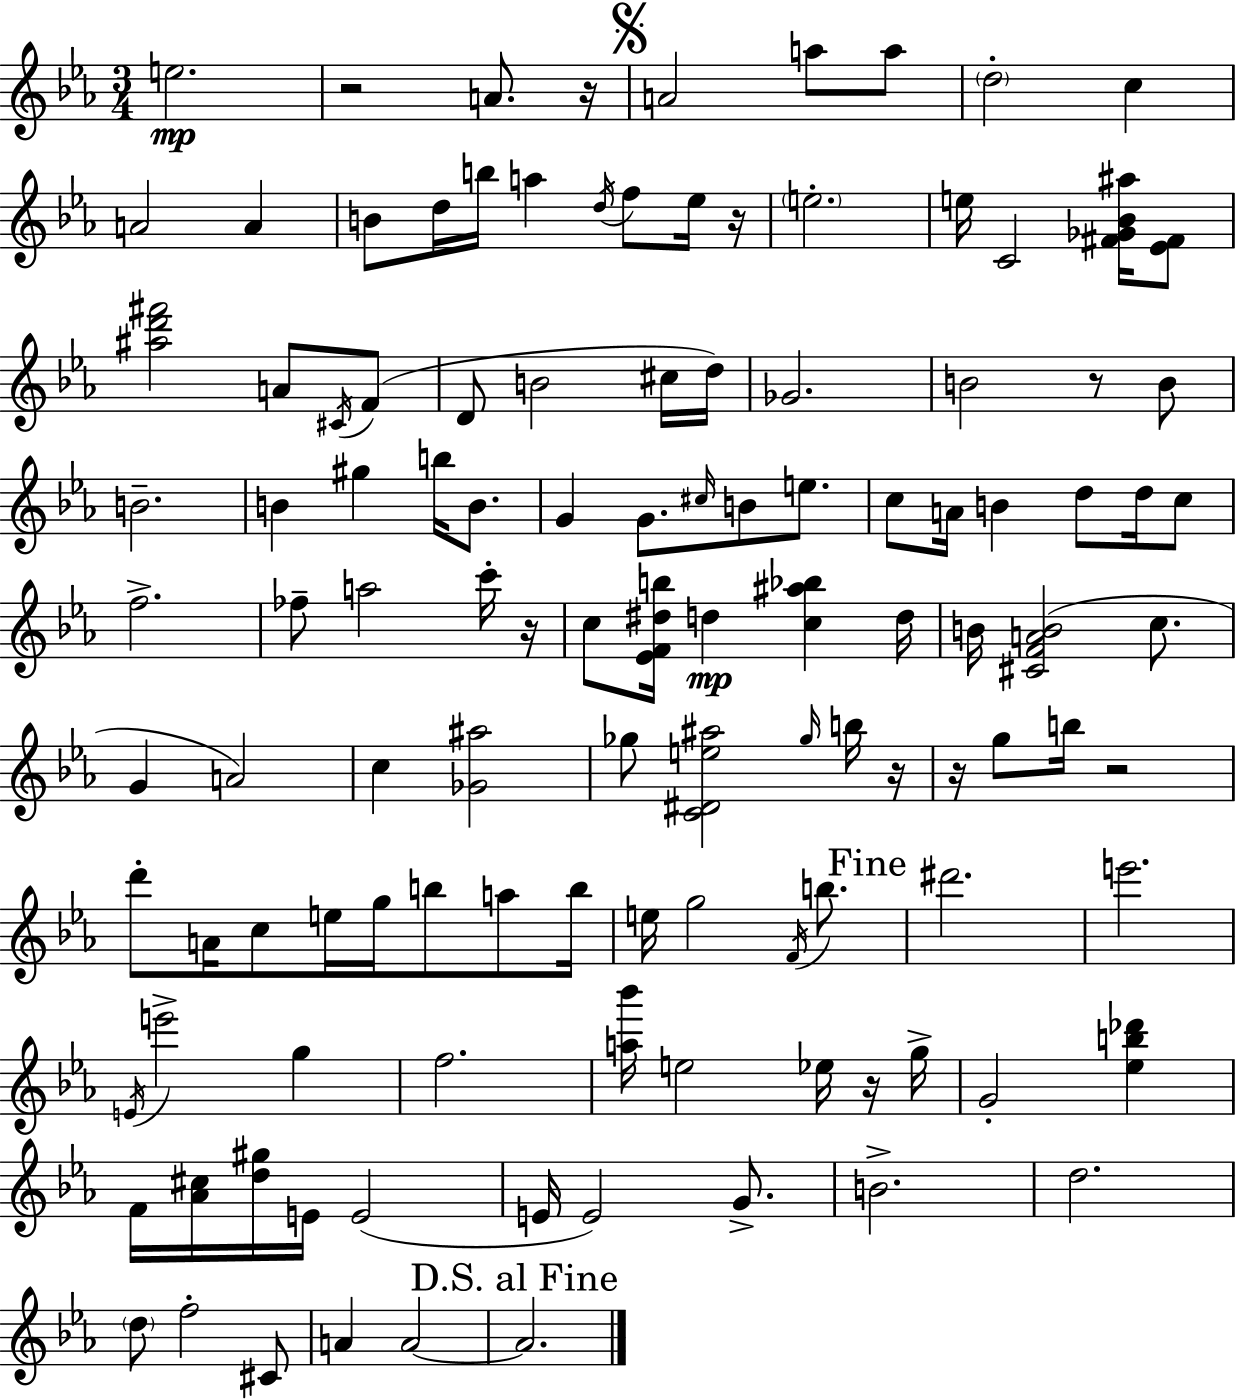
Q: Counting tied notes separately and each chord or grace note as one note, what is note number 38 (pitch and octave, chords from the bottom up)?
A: G4